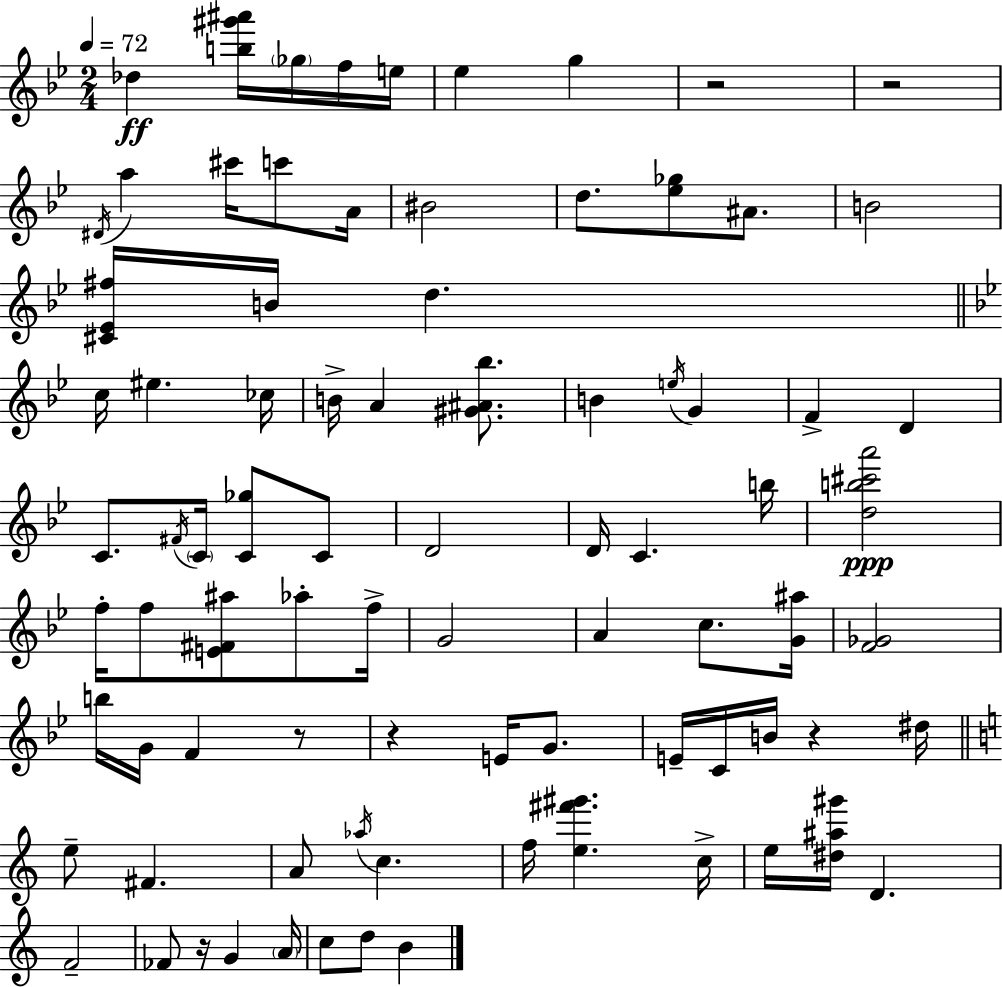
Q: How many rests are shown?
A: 6